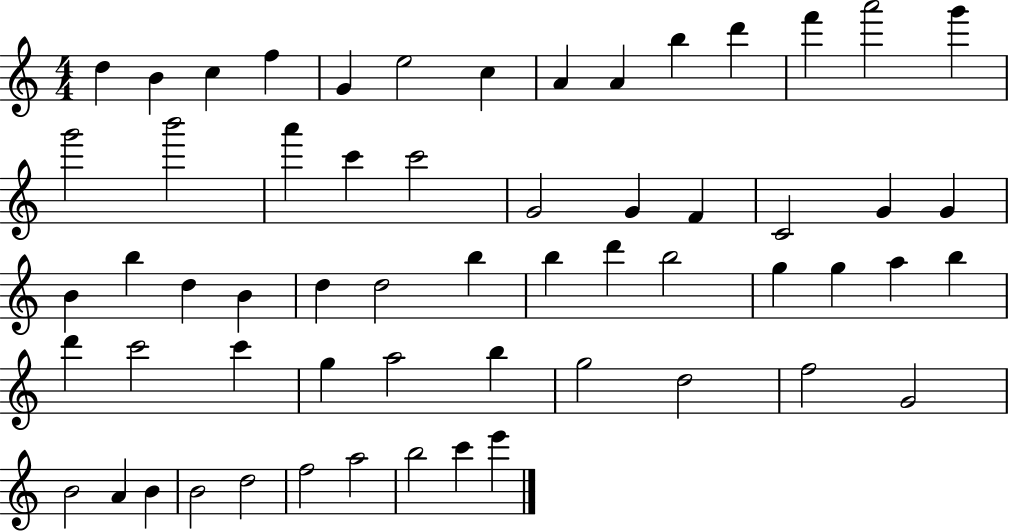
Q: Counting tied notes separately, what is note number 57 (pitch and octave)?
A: B5